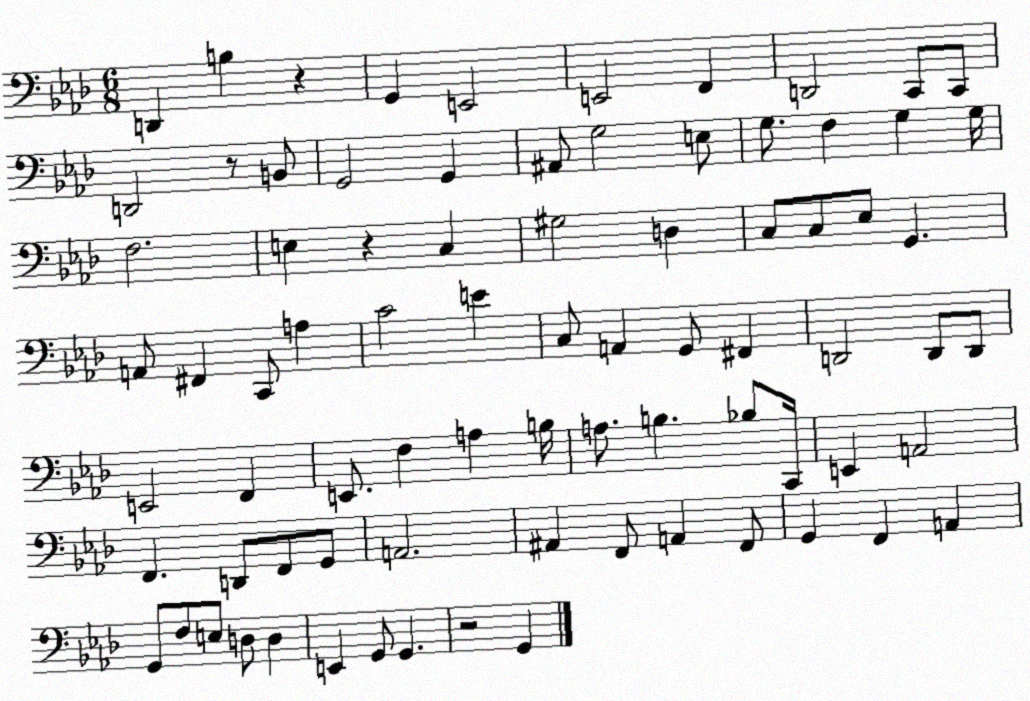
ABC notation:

X:1
T:
M:6/8
L:1/8
K:Ab clef=bass
=D,,2 =B,2 z2 | G,,2 =E,,4 | =E,,4 F,,2 | =D,,4 C,, C,, |
=D,,4 z =B,, | G,,4 G,,2 | ^A,, G,4 =E, | G,3/2 F,2 G,2 G,/2 |
F,6 | =E,2 z2 C,2 | ^G,4 =D,2 | C, C, E, G,,3 |
=A,, ^F,,2 C,, =A,2 | C4 =E2 | C, =A,,2 G,, ^F,,2 | =D,,4 =D,, =D,, |
=E,,4 F,,2 | =E,,3/2 F,2 =A,2 =B,/2 | =A,3/2 =B,3 _B, C,,/2 | =E,,2 =A,,4 |
F,,3 =D,, F,, G,, | =A,,6 | ^A,,2 F,, =A,,2 F,, | G,,2 F,,2 =A,,2 |
G,, F, =E, =D, =D,2 | =E,,2 G,, G,,3 | z4 G,,2 |]